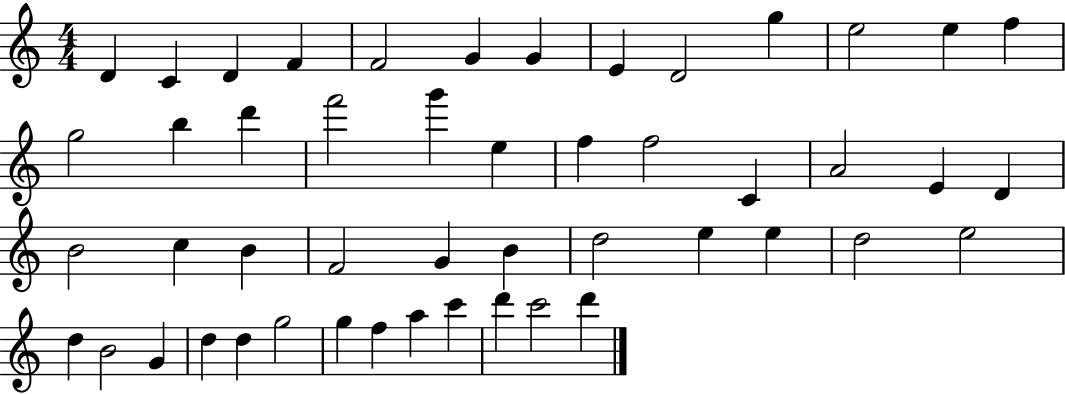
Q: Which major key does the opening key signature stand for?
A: C major